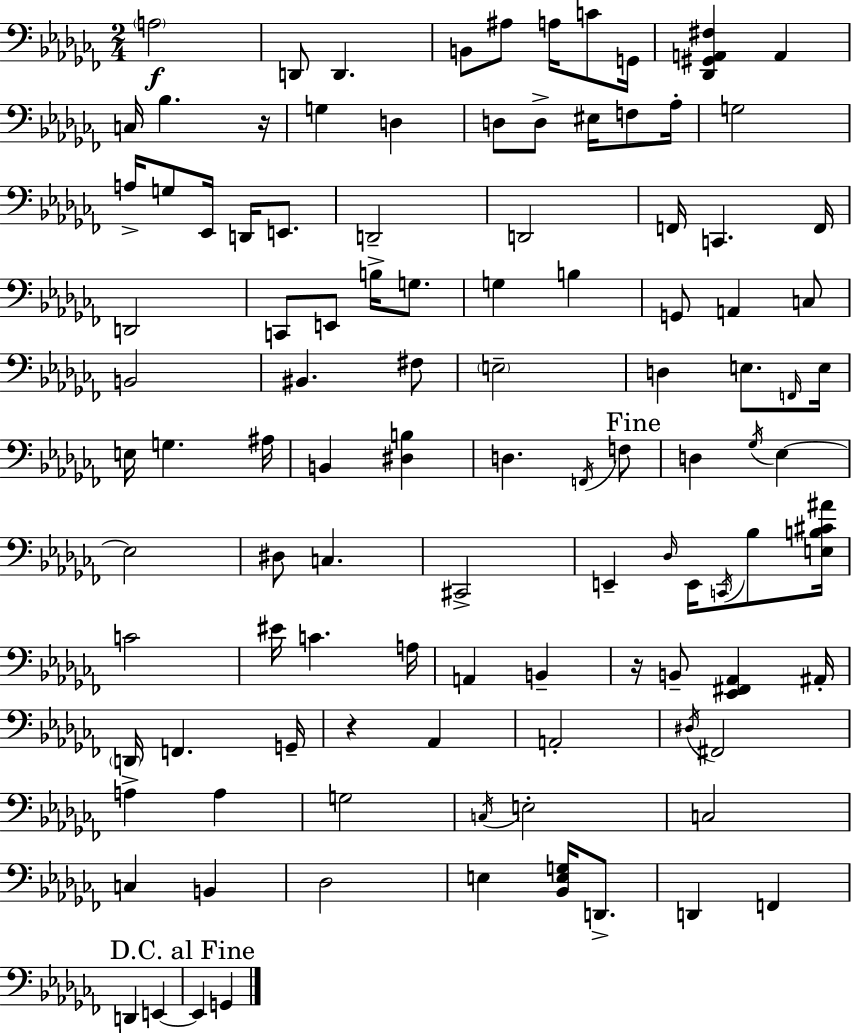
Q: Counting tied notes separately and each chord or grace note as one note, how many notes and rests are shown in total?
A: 106